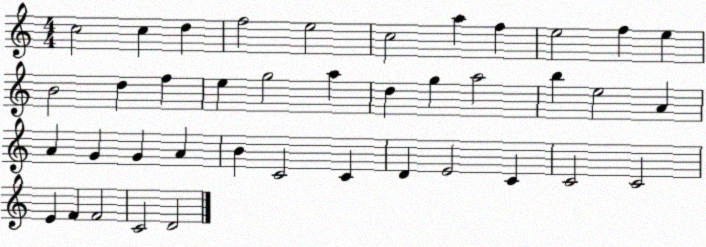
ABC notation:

X:1
T:
M:4/4
L:1/8
K:C
c4 c2 d2 | f4 e4 | c4 a2 f2 | e4 f2 e2 |
B4 d2 f2 | e2 g4 a2 | d2 g2 a4 | b2 e4 A2 |
A2 G2 G2 A2 | B2 C4 C2 | D2 E4 C2 | C4 C4 |
E2 F2 F4 | C4 D4 |]